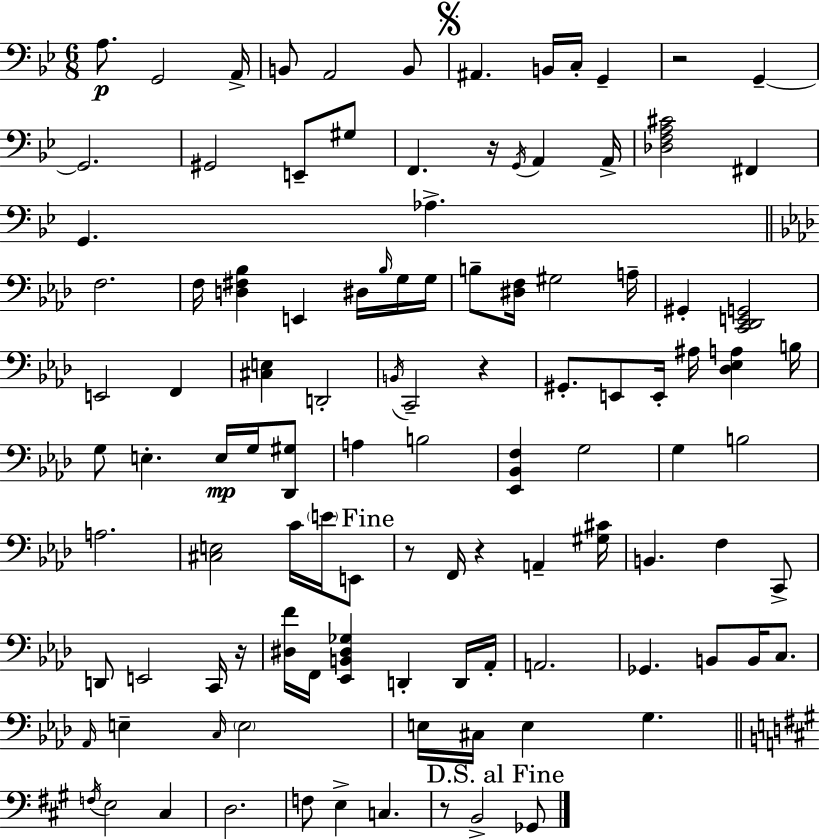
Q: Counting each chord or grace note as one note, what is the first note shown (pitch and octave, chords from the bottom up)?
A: A3